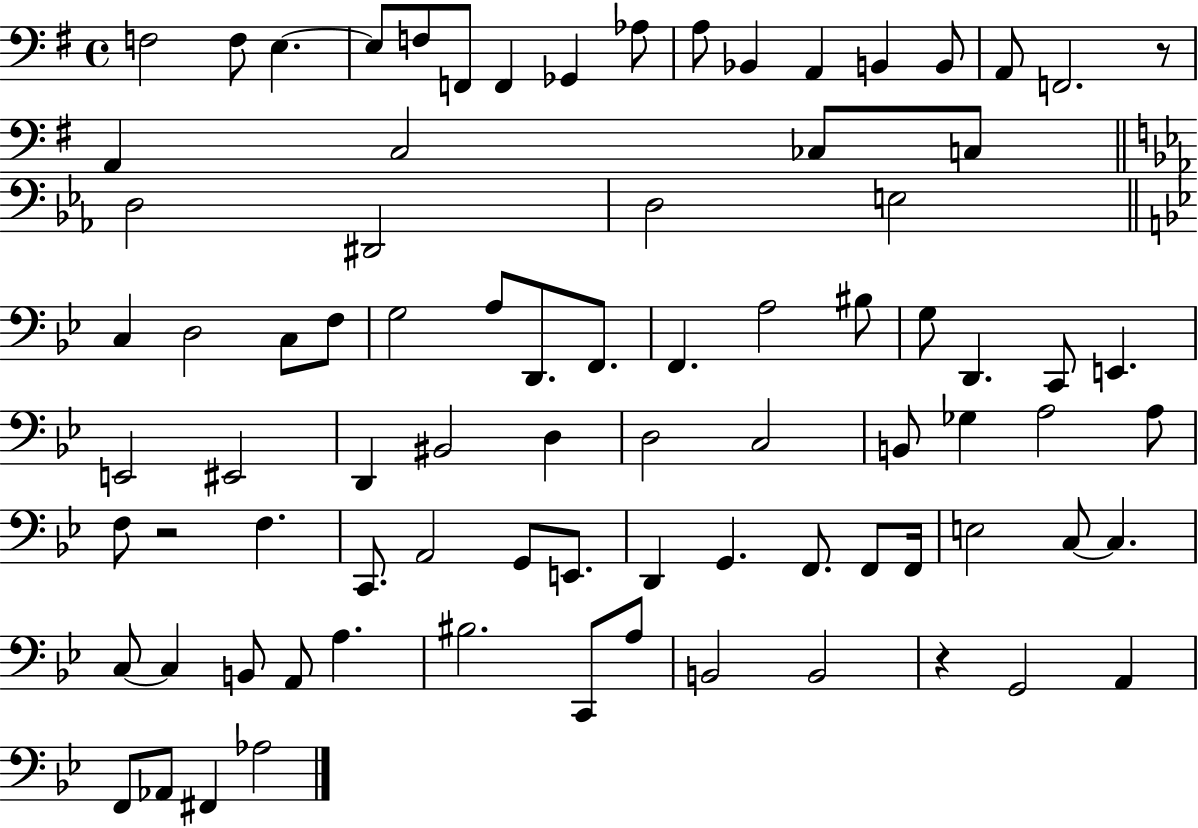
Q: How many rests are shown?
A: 3